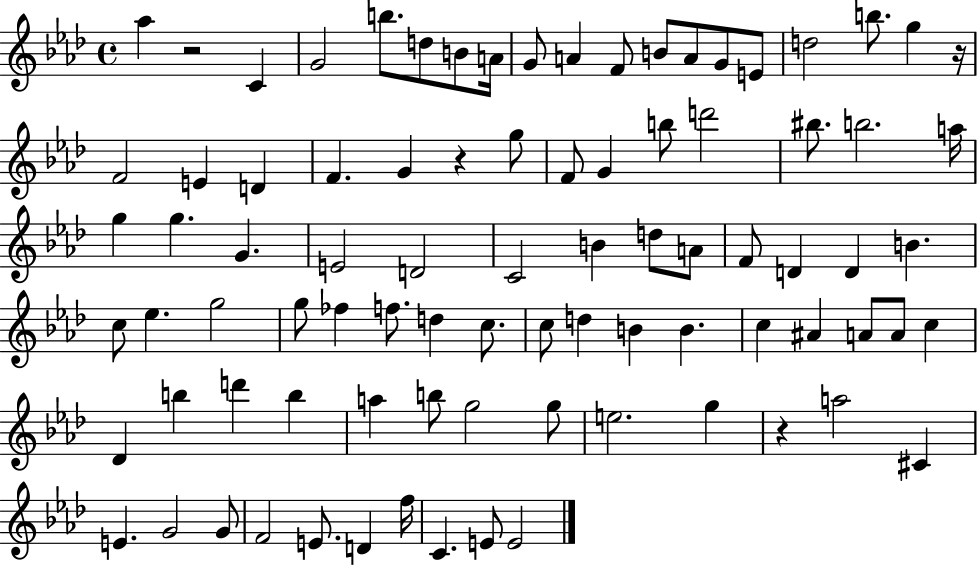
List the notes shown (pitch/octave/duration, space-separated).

Ab5/q R/h C4/q G4/h B5/e. D5/e B4/e A4/s G4/e A4/q F4/e B4/e A4/e G4/e E4/e D5/h B5/e. G5/q R/s F4/h E4/q D4/q F4/q. G4/q R/q G5/e F4/e G4/q B5/e D6/h B#5/e. B5/h. A5/s G5/q G5/q. G4/q. E4/h D4/h C4/h B4/q D5/e A4/e F4/e D4/q D4/q B4/q. C5/e Eb5/q. G5/h G5/e Fb5/q F5/e. D5/q C5/e. C5/e D5/q B4/q B4/q. C5/q A#4/q A4/e A4/e C5/q Db4/q B5/q D6/q B5/q A5/q B5/e G5/h G5/e E5/h. G5/q R/q A5/h C#4/q E4/q. G4/h G4/e F4/h E4/e. D4/q F5/s C4/q. E4/e E4/h